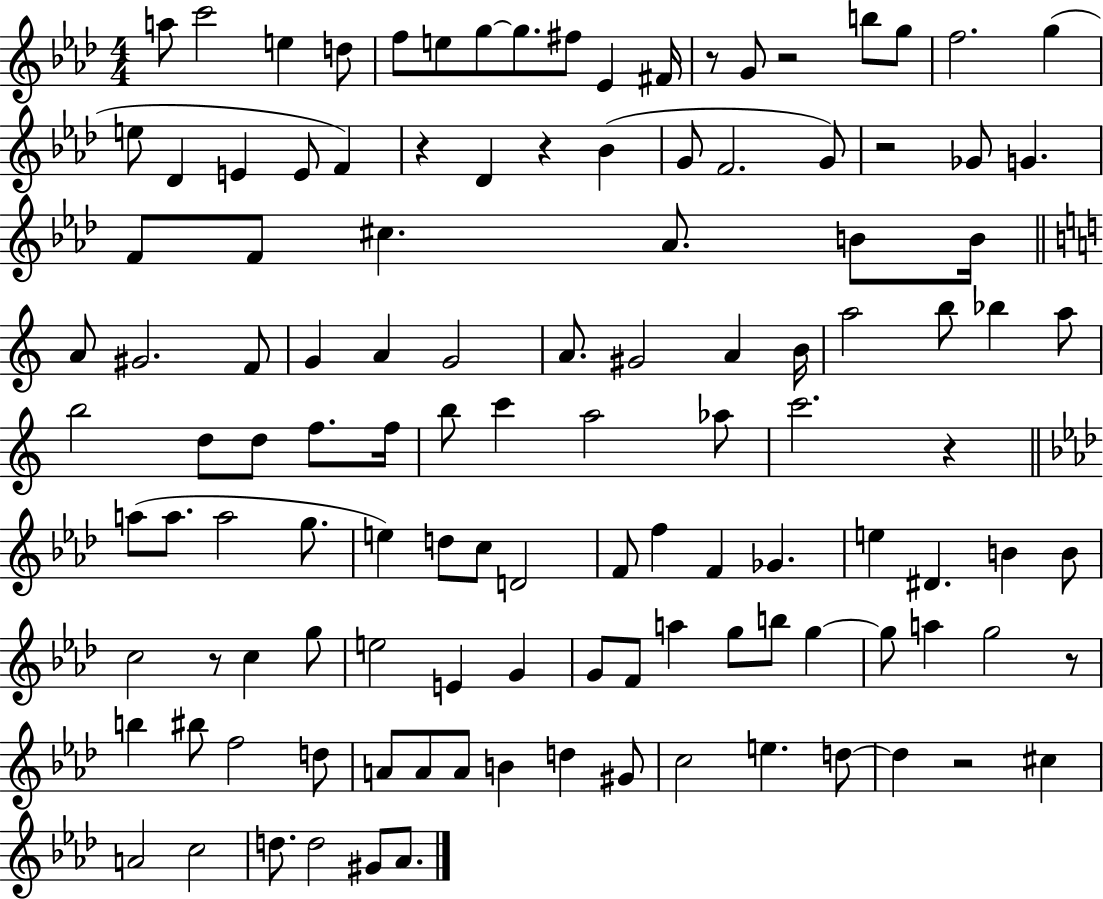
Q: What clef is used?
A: treble